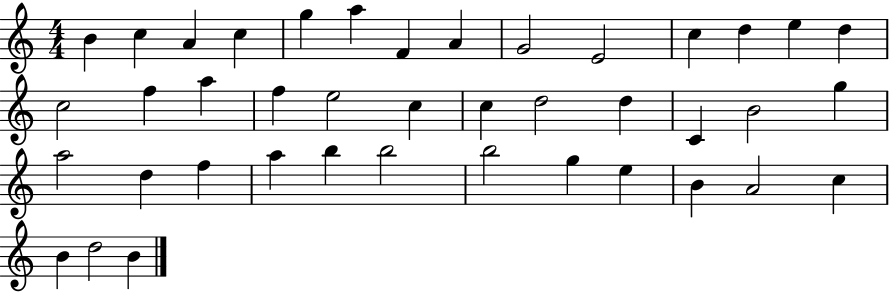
B4/q C5/q A4/q C5/q G5/q A5/q F4/q A4/q G4/h E4/h C5/q D5/q E5/q D5/q C5/h F5/q A5/q F5/q E5/h C5/q C5/q D5/h D5/q C4/q B4/h G5/q A5/h D5/q F5/q A5/q B5/q B5/h B5/h G5/q E5/q B4/q A4/h C5/q B4/q D5/h B4/q